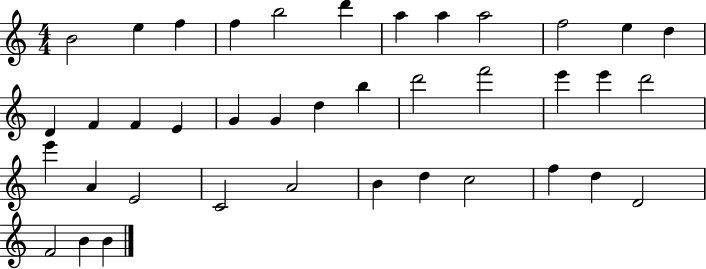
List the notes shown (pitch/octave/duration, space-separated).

B4/h E5/q F5/q F5/q B5/h D6/q A5/q A5/q A5/h F5/h E5/q D5/q D4/q F4/q F4/q E4/q G4/q G4/q D5/q B5/q D6/h F6/h E6/q E6/q D6/h E6/q A4/q E4/h C4/h A4/h B4/q D5/q C5/h F5/q D5/q D4/h F4/h B4/q B4/q